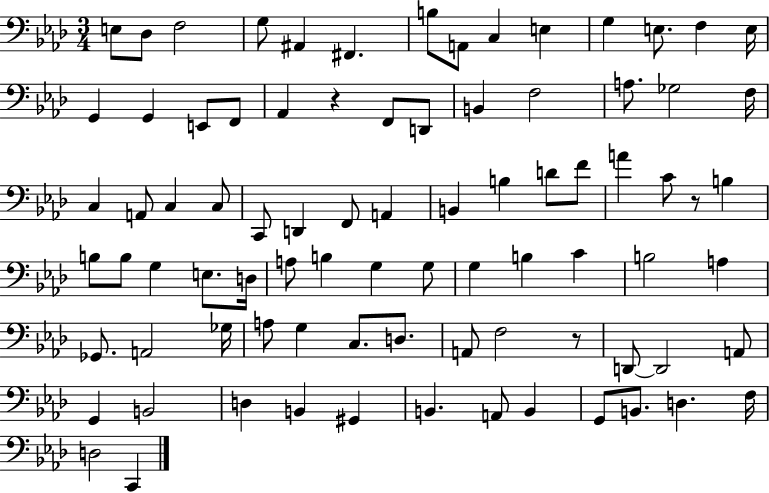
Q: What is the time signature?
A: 3/4